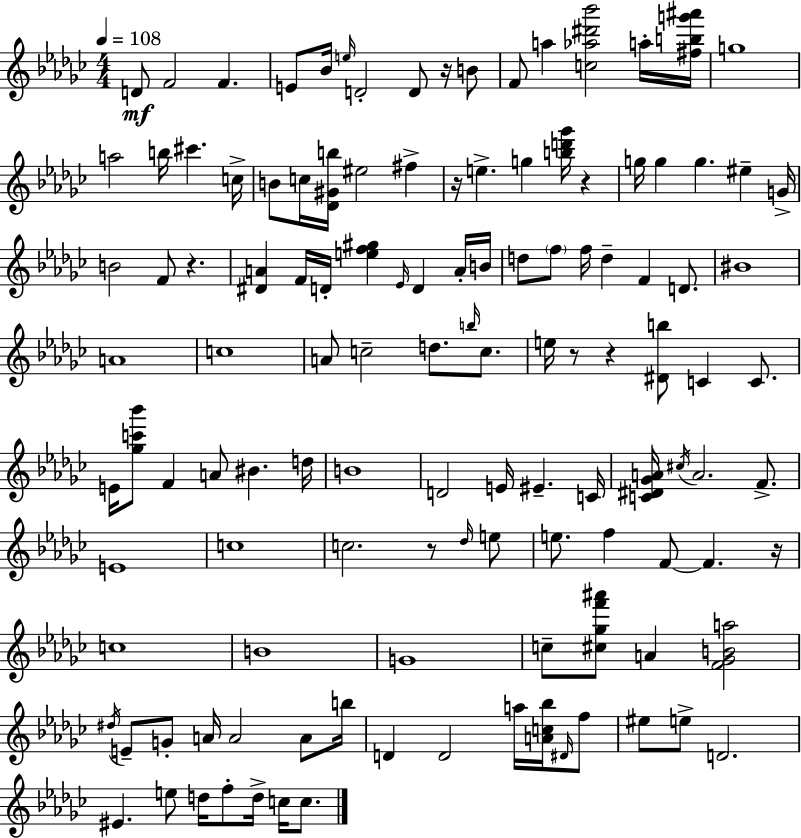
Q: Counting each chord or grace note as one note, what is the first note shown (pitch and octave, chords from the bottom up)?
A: D4